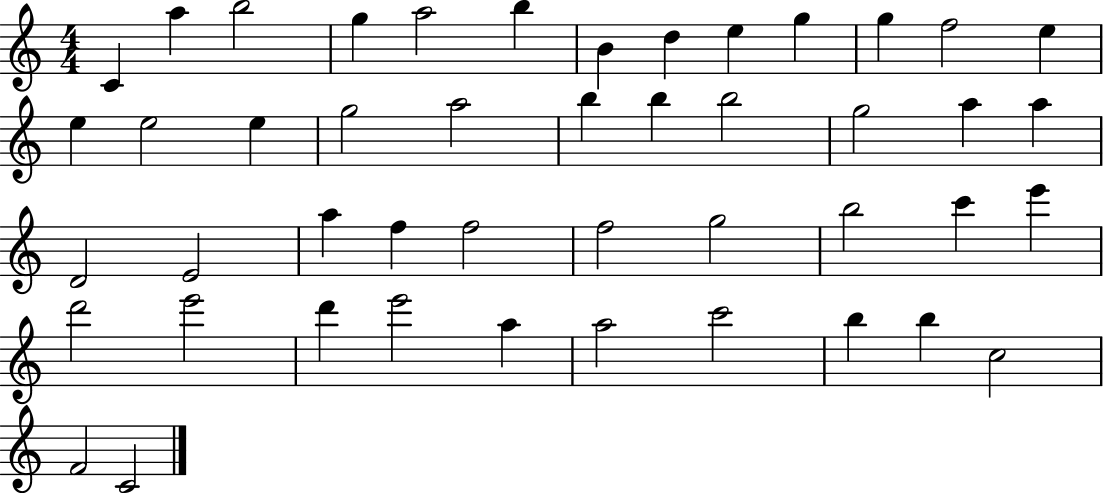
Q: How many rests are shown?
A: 0